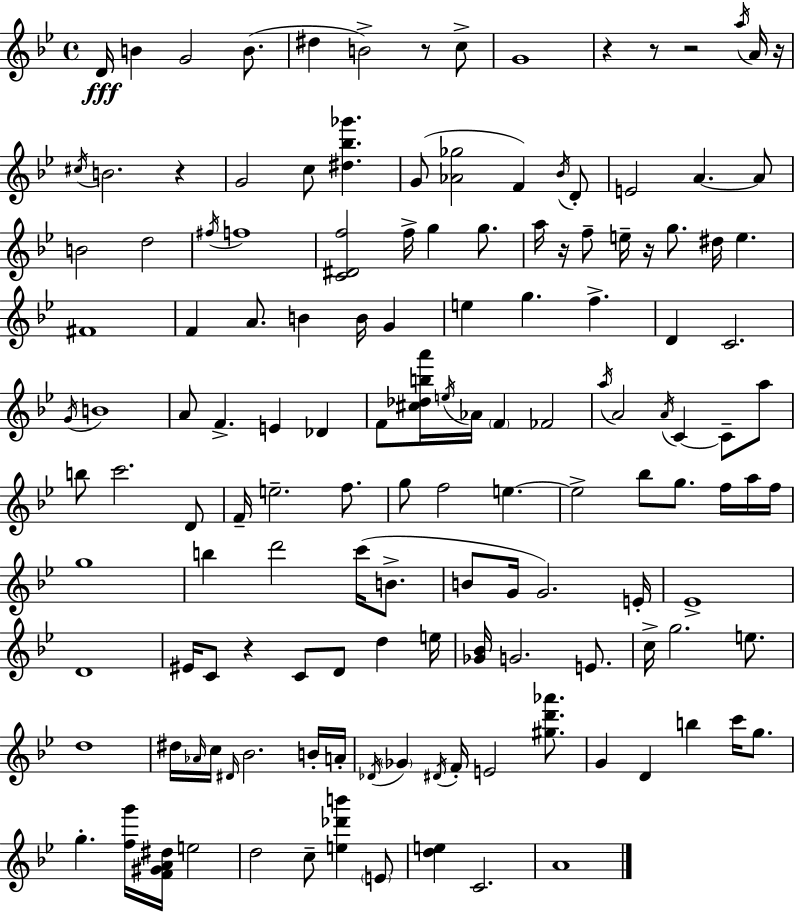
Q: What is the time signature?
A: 4/4